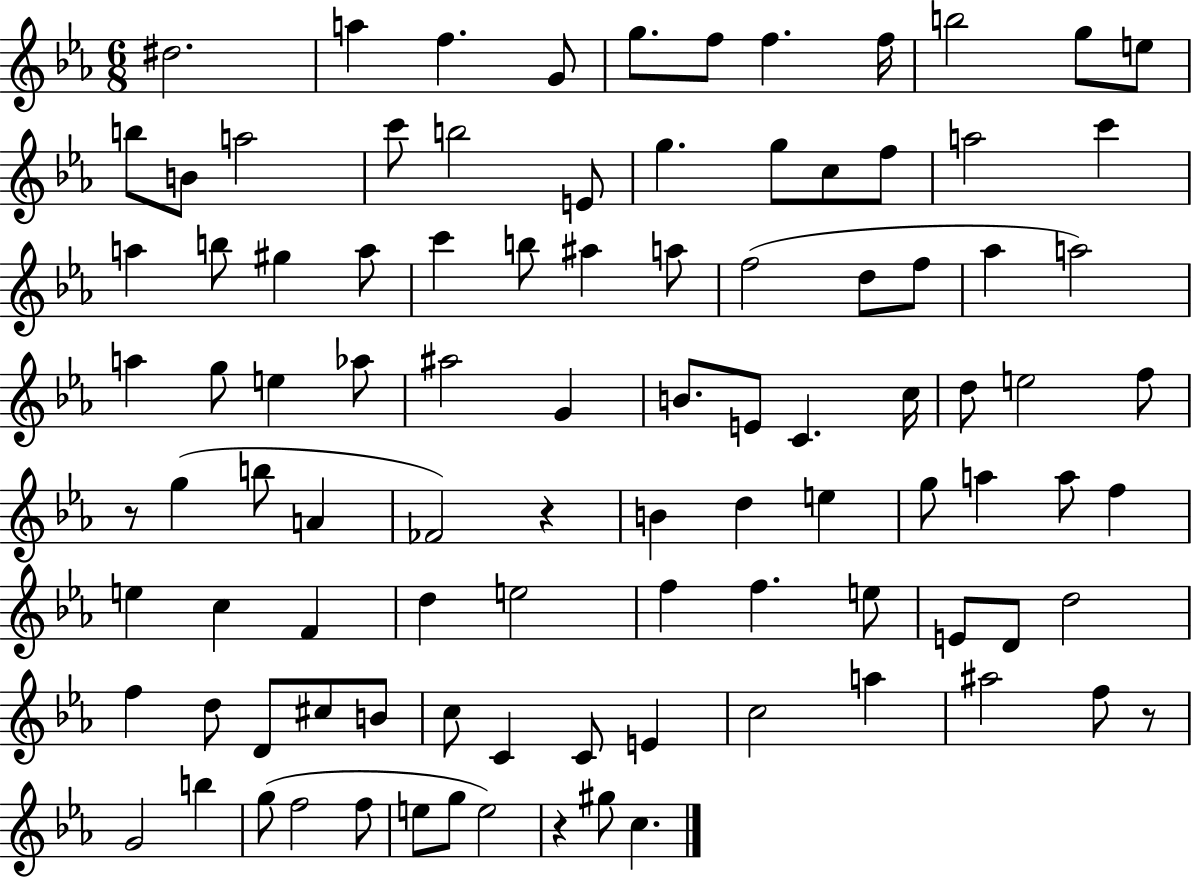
X:1
T:
M:6/8
L:1/8
K:Eb
^d6 | =a2 f3 G | g3/2 f f3 f/2 | =b4 g =e |
=b =B =a4 | c' =b4 =E | g3 g c f | =a4 c'2 |
=a2 =b ^g2 =a | c'2 =b ^a2 =a | (f4 d f | a2 =a4) |
=a2 g =e2 _a | ^a4 G2 | =B3/2 =E C3 c/2 | d =e4 f |
z (g2 =b =A2 | _F4) z2 | =B2 d2 =e2 | g =a2 =a f2 |
=e2 c2 F2 | d2 =e4 | f2 f3 =e | =E D d4 |
f2 d D ^c =B | c C2 C =E2 | c4 =a2 | ^a4 f z |
G4 =b2 | (g f4 f | =e g =e4) | z2 ^g c3 |]